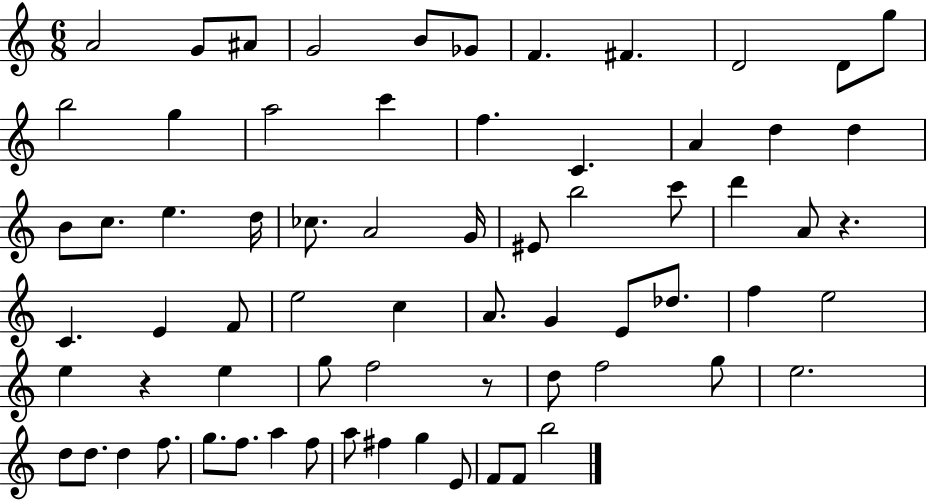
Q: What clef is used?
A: treble